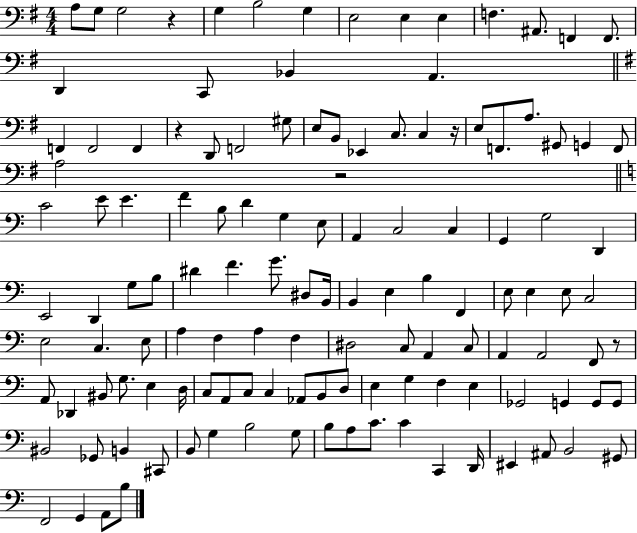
{
  \clef bass
  \numericTimeSignature
  \time 4/4
  \key g \major
  a8 g8 g2 r4 | g4 b2 g4 | e2 e4 e4 | f4. ais,8. f,4 f,8. | \break d,4 c,8 bes,4 a,4. | \bar "||" \break \key e \minor f,4 f,2 f,4 | r4 d,8 f,2 gis8 | e8 b,8 ees,4 c8. c4 r16 | e8 f,8. a8. gis,8 g,4 f,8 | \break a2 r2 | \bar "||" \break \key c \major c'2 e'8 e'4. | f'4 b8 d'4 g4 e8 | a,4 c2 c4 | g,4 g2 d,4 | \break e,2 d,4 g8 b8 | dis'4 f'4. g'8. dis8 b,16 | b,4 e4 b4 f,4 | e8 e4 e8 c2 | \break e2 c4. e8 | a4 f4 a4 f4 | dis2 c8 a,4 c8 | a,4 a,2 f,8 r8 | \break a,8 des,4 bis,8 g8. e4 d16 | c8 a,8 c8 c4 aes,8 b,8 d8 | e4 g4 f4 e4 | ges,2 g,4 g,8 g,8 | \break bis,2 ges,8 b,4 cis,8 | b,8 g4 b2 g8 | b8 a8 c'8. c'4 c,4 d,16 | eis,4 ais,8 b,2 gis,8 | \break f,2 g,4 a,8 b8 | \bar "|."
}